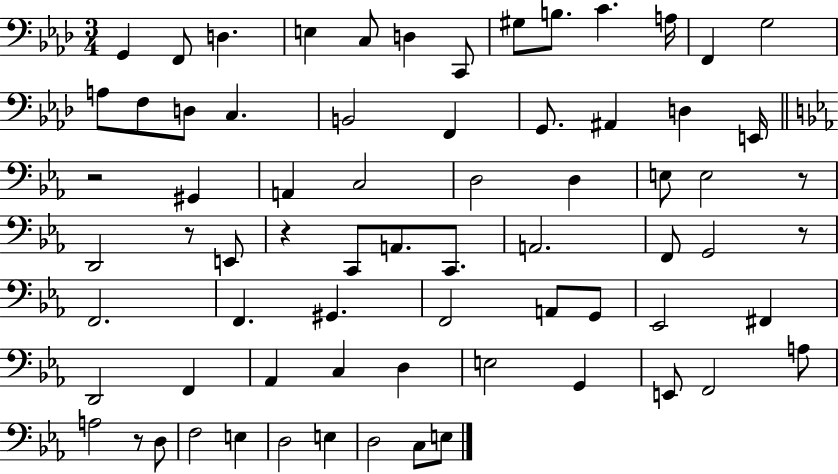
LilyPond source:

{
  \clef bass
  \numericTimeSignature
  \time 3/4
  \key aes \major
  g,4 f,8 d4. | e4 c8 d4 c,8 | gis8 b8. c'4. a16 | f,4 g2 | \break a8 f8 d8 c4. | b,2 f,4 | g,8. ais,4 d4 e,16 | \bar "||" \break \key c \minor r2 gis,4 | a,4 c2 | d2 d4 | e8 e2 r8 | \break d,2 r8 e,8 | r4 c,8 a,8. c,8. | a,2. | f,8 g,2 r8 | \break f,2. | f,4. gis,4. | f,2 a,8 g,8 | ees,2 fis,4 | \break d,2 f,4 | aes,4 c4 d4 | e2 g,4 | e,8 f,2 a8 | \break a2 r8 d8 | f2 e4 | d2 e4 | d2 c8 e8 | \break \bar "|."
}